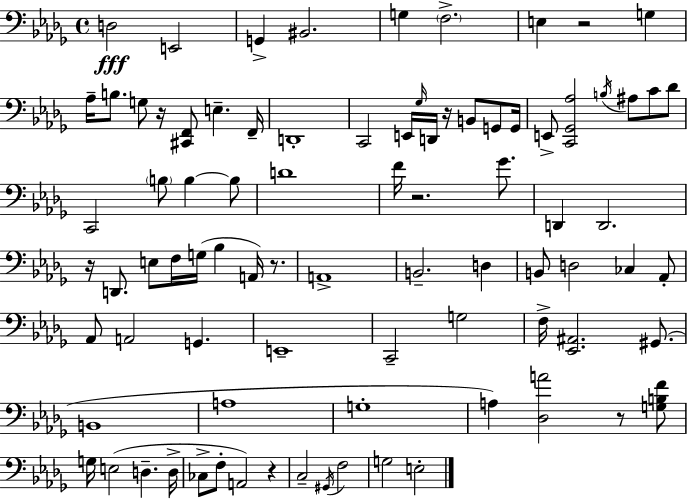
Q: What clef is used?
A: bass